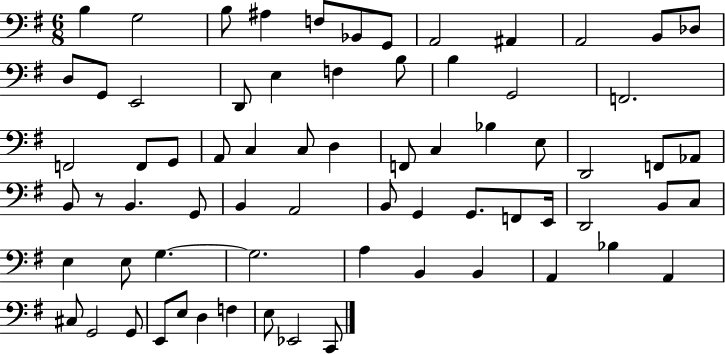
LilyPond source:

{
  \clef bass
  \numericTimeSignature
  \time 6/8
  \key g \major
  b4 g2 | b8 ais4 f8 bes,8 g,8 | a,2 ais,4 | a,2 b,8 des8 | \break d8 g,8 e,2 | d,8 e4 f4 b8 | b4 g,2 | f,2. | \break f,2 f,8 g,8 | a,8 c4 c8 d4 | f,8 c4 bes4 e8 | d,2 f,8 aes,8 | \break b,8 r8 b,4. g,8 | b,4 a,2 | b,8 g,4 g,8. f,8 e,16 | d,2 b,8 c8 | \break e4 e8 g4.~ | g2. | a4 b,4 b,4 | a,4 bes4 a,4 | \break cis8 g,2 g,8 | e,8 e8 d4 f4 | e8 ees,2 c,8 | \bar "|."
}